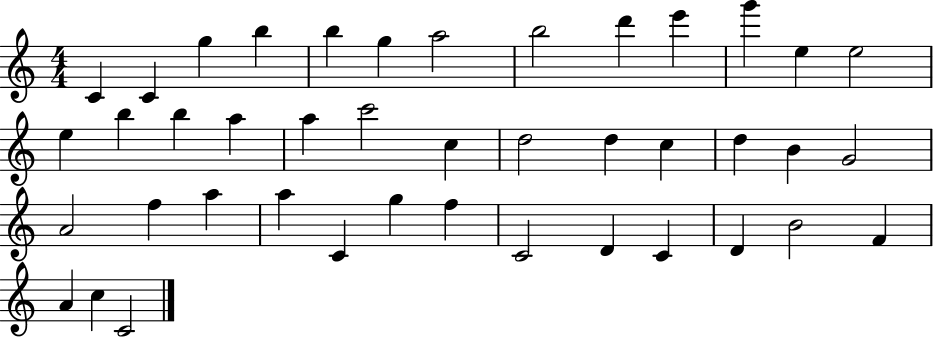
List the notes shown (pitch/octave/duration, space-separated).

C4/q C4/q G5/q B5/q B5/q G5/q A5/h B5/h D6/q E6/q G6/q E5/q E5/h E5/q B5/q B5/q A5/q A5/q C6/h C5/q D5/h D5/q C5/q D5/q B4/q G4/h A4/h F5/q A5/q A5/q C4/q G5/q F5/q C4/h D4/q C4/q D4/q B4/h F4/q A4/q C5/q C4/h